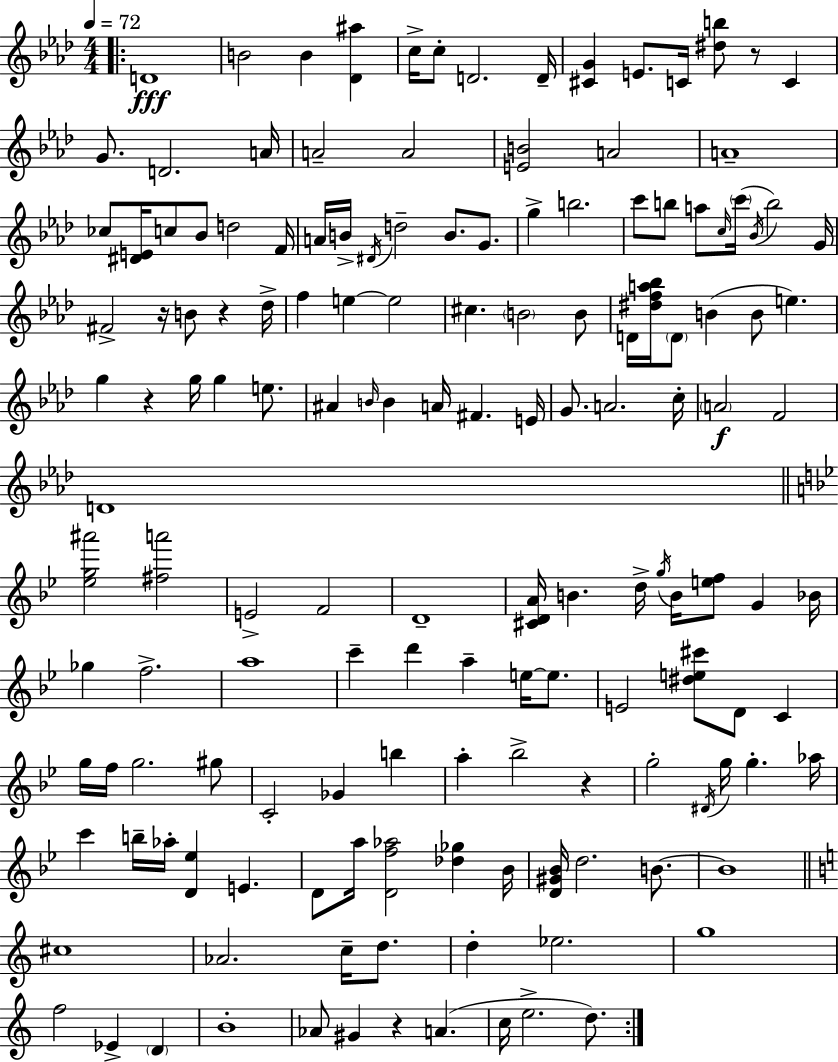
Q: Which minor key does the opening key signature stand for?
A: F minor